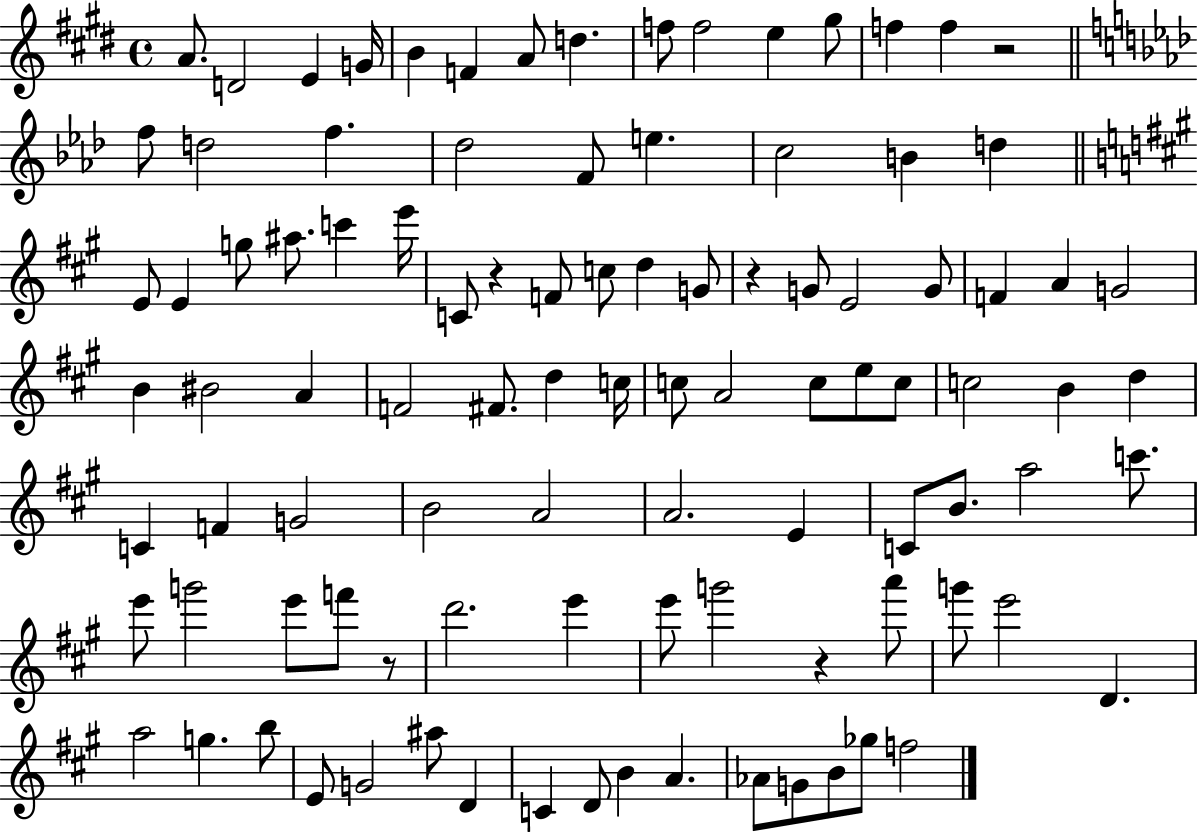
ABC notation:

X:1
T:
M:C
L:1/8
K:E
A3/2 =D4 E2 =G/2 | B2 =F2 A =d3 | =f =f4 e2 g | =f2 =f2 z4 ||
K:Ab
f =d4 f3 | d4 F =e3 | c4 =B2 =d2 ||
K:A
E E2 =g ^a3/2 =c'2 e'/2 | =C z2 =F =c d2 =G | z2 =G E4 =G | =F2 A2 =G4 |
B2 ^B4 A2 | =F4 ^F3/2 d2 =c/2 | =c A4 =c e =c | =c4 B2 d2 |
=C2 =F2 =G4 | B4 A4 | A6 E2 | =C B3/2 a4 =c'3/2 |
e' =g'4 e' =f' z | d'6 e'2 | e' =g'4 z2 a' | =g' e'4 D3 |
a4 =g3 b | E =G4 ^a D2 | =C2 D B2 A3 | _A =G B _g =f4 |]